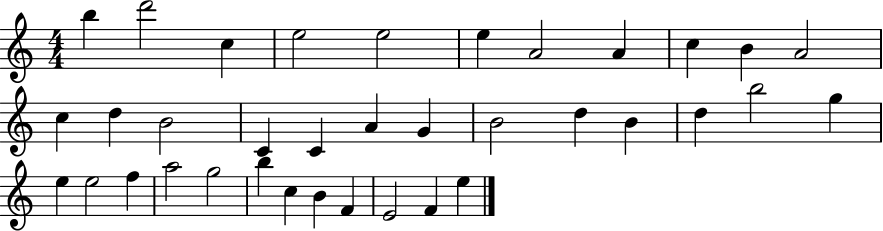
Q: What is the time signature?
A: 4/4